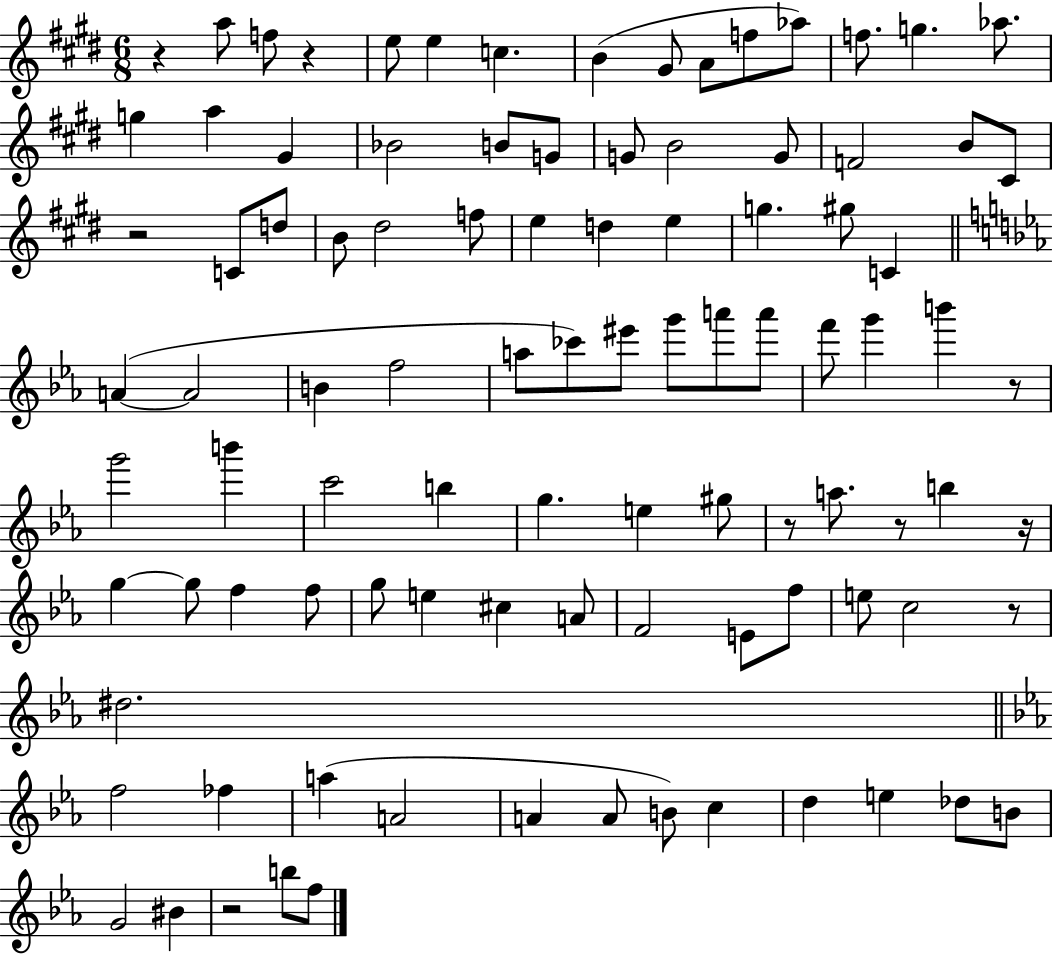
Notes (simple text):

R/q A5/e F5/e R/q E5/e E5/q C5/q. B4/q G#4/e A4/e F5/e Ab5/e F5/e. G5/q. Ab5/e. G5/q A5/q G#4/q Bb4/h B4/e G4/e G4/e B4/h G4/e F4/h B4/e C#4/e R/h C4/e D5/e B4/e D#5/h F5/e E5/q D5/q E5/q G5/q. G#5/e C4/q A4/q A4/h B4/q F5/h A5/e Cb6/e E#6/e G6/e A6/e A6/e F6/e G6/q B6/q R/e G6/h B6/q C6/h B5/q G5/q. E5/q G#5/e R/e A5/e. R/e B5/q R/s G5/q G5/e F5/q F5/e G5/e E5/q C#5/q A4/e F4/h E4/e F5/e E5/e C5/h R/e D#5/h. F5/h Fb5/q A5/q A4/h A4/q A4/e B4/e C5/q D5/q E5/q Db5/e B4/e G4/h B#4/q R/h B5/e F5/e